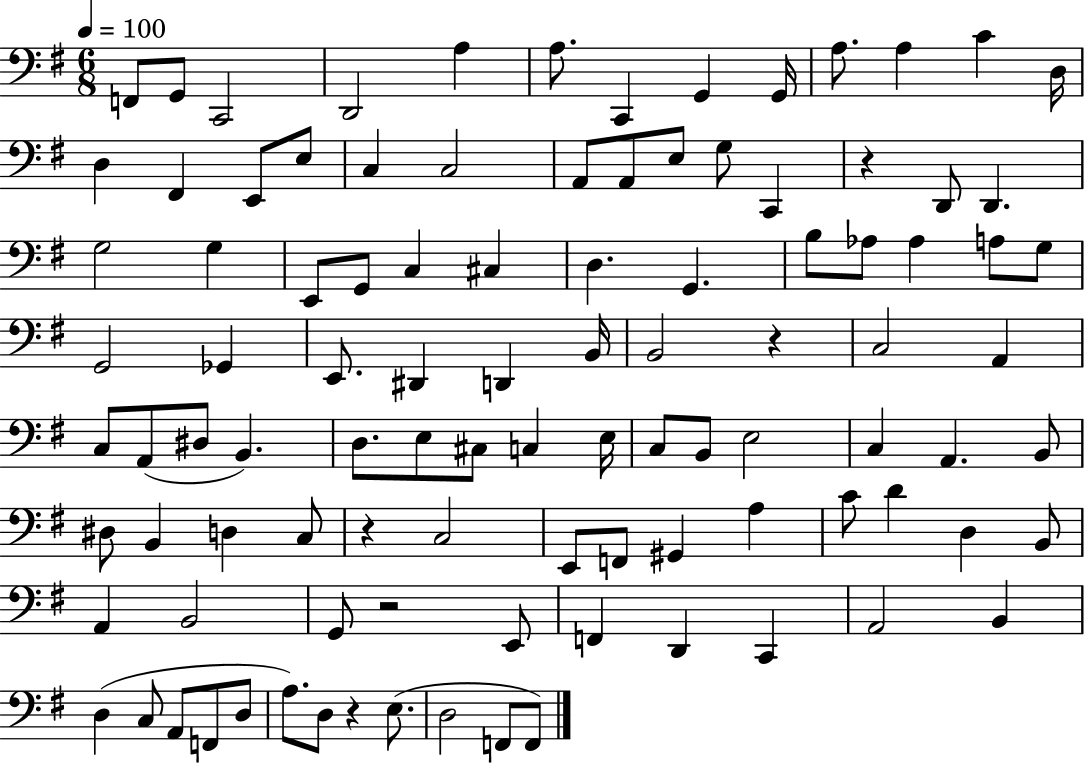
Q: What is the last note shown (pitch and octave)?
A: F2